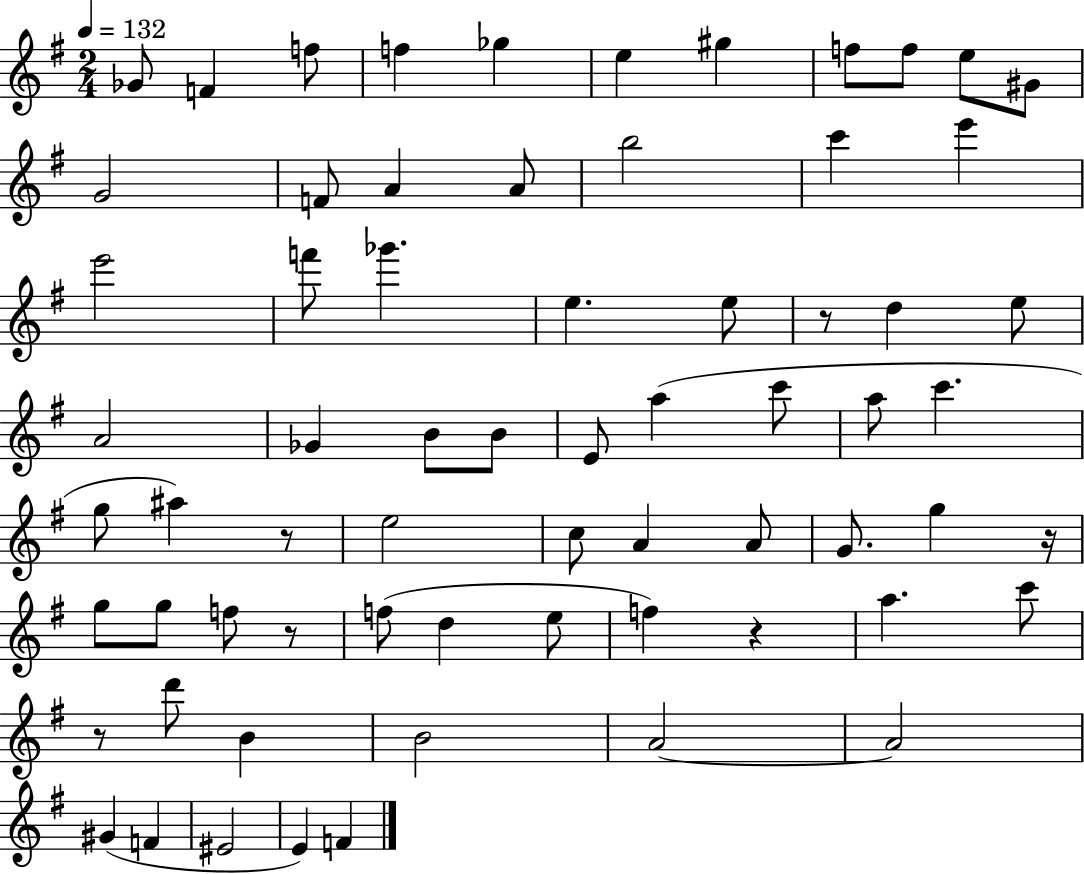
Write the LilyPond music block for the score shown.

{
  \clef treble
  \numericTimeSignature
  \time 2/4
  \key g \major
  \tempo 4 = 132
  ges'8 f'4 f''8 | f''4 ges''4 | e''4 gis''4 | f''8 f''8 e''8 gis'8 | \break g'2 | f'8 a'4 a'8 | b''2 | c'''4 e'''4 | \break e'''2 | f'''8 ges'''4. | e''4. e''8 | r8 d''4 e''8 | \break a'2 | ges'4 b'8 b'8 | e'8 a''4( c'''8 | a''8 c'''4. | \break g''8 ais''4) r8 | e''2 | c''8 a'4 a'8 | g'8. g''4 r16 | \break g''8 g''8 f''8 r8 | f''8( d''4 e''8 | f''4) r4 | a''4. c'''8 | \break r8 d'''8 b'4 | b'2 | a'2~ | a'2 | \break gis'4( f'4 | eis'2 | e'4) f'4 | \bar "|."
}